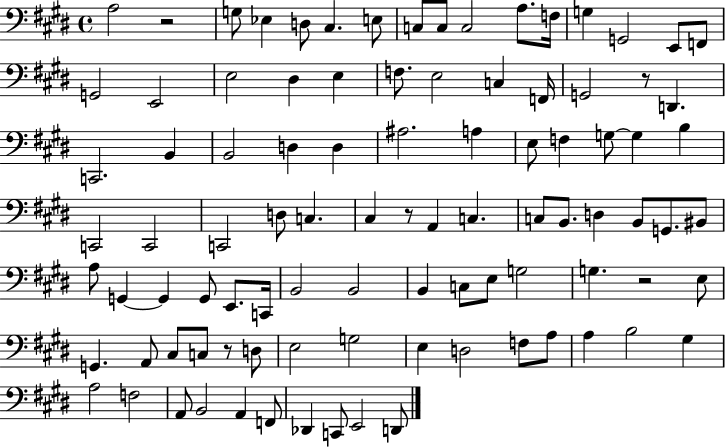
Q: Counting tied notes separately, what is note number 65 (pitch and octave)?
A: G3